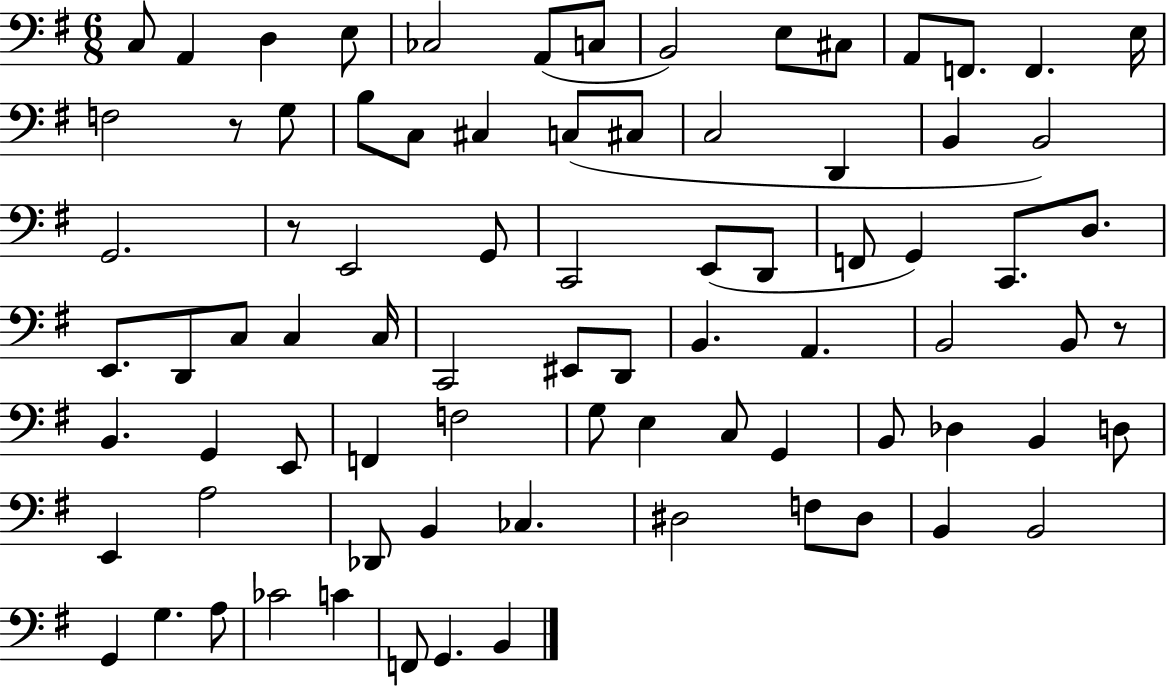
X:1
T:
M:6/8
L:1/8
K:G clef=bass
C, A,,2 D,2 E, | _C,4 (A,, =C, | B,,4) E, ^C, | A,, =F,,3/2 =F,,3 E,/2 |
=F,4 z G, | B, C, ^C,2 (=C, ^C, | C,4 D,,2 | B,,2 B,,4) |
G,,6 | z E,,4 G,, | C,,4 (E,, D,, | =F,, G,,2) C,,3/2 D,3/2 |
E,,3/2 D,, C, C,2 C,/2 | C,,4 ^E,, D,, | B,,3 A,,3 | B,,4 B,, z |
B,,3 G,,2 E,, | =F,,2 =F,4 | G, E,2 C, G,,2 | B,, _D,2 B,,2 =D, |
E,,2 A,4 | _D,, B,,2 _C,3 | ^D,4 =F, ^D, | B,,2 B,,4 |
G,,2 G,3 A, | _C4 =C2 | =F,, G,,3 B,,2 |]